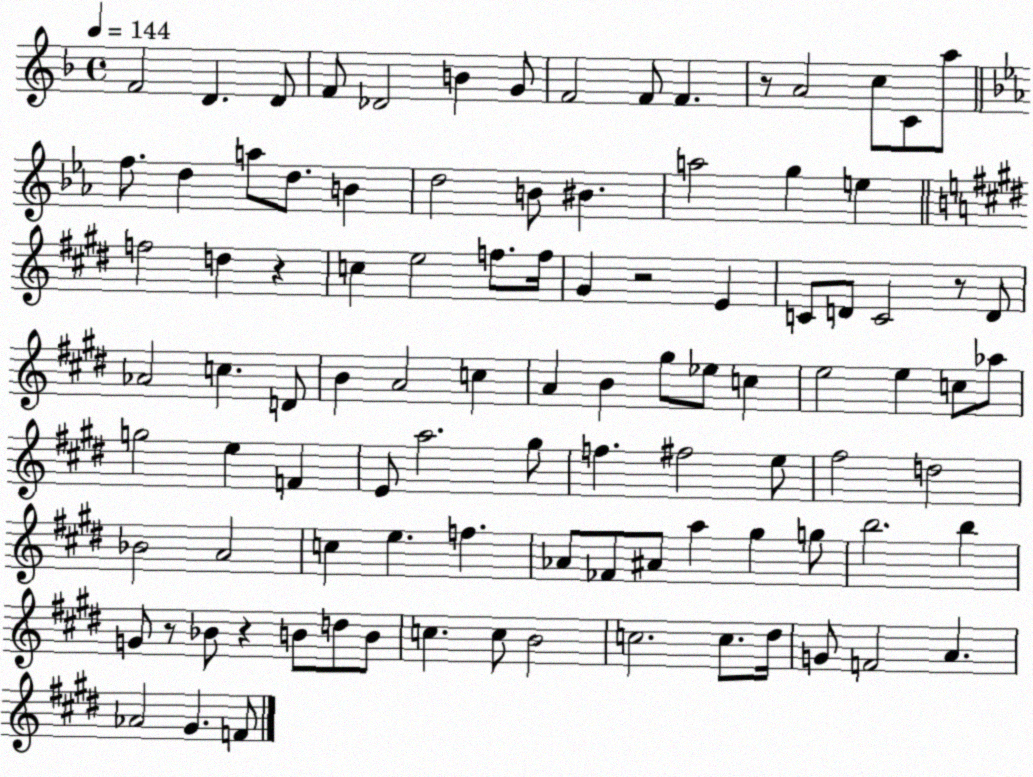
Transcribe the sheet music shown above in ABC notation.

X:1
T:
M:C
L:1/8
Q:1/4=144
K:F
F4 D3 D | F _D4 =B2 G | F4 F F3 | z A4 c C a ||
K:Eb
f3/2 d2 =a d3/2 =B2 | d4 =B ^B3 | =a4 g2 =e2 ||
K:E
=f4 =d2 z2 | =c2 e4 =f3/2 =f/2 | G2 z4 E2 | =C =D =C4 z =D |
_A4 =c3 =D | B2 A4 =c2 | A2 B2 g _e =c2 | e4 e2 =c _a |
=g4 e2 =F2 | E a6 g | =f3 ^f4 e | f4 =d4 |
_B4 A4 | =c2 e3 =f3 | _A _F ^A =a2 g2 =g | b6 b2 |
=G z _B z2 =B =d =B | =c3 =c B4 | =c6 =c3/2 d/2 | =G =F4 A3 |
_A4 G3 =F |]